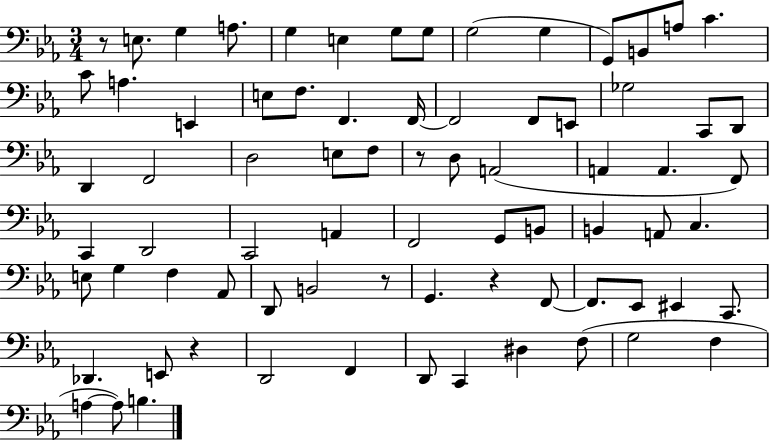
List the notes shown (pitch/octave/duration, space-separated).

R/e E3/e. G3/q A3/e. G3/q E3/q G3/e G3/e G3/h G3/q G2/e B2/e A3/e C4/q. C4/e A3/q. E2/q E3/e F3/e. F2/q. F2/s F2/h F2/e E2/e Gb3/h C2/e D2/e D2/q F2/h D3/h E3/e F3/e R/e D3/e A2/h A2/q A2/q. F2/e C2/q D2/h C2/h A2/q F2/h G2/e B2/e B2/q A2/e C3/q. E3/e G3/q F3/q Ab2/e D2/e B2/h R/e G2/q. R/q F2/e F2/e. Eb2/e E#2/q C2/e. Db2/q. E2/e R/q D2/h F2/q D2/e C2/q D#3/q F3/e G3/h F3/q A3/q A3/e B3/q.